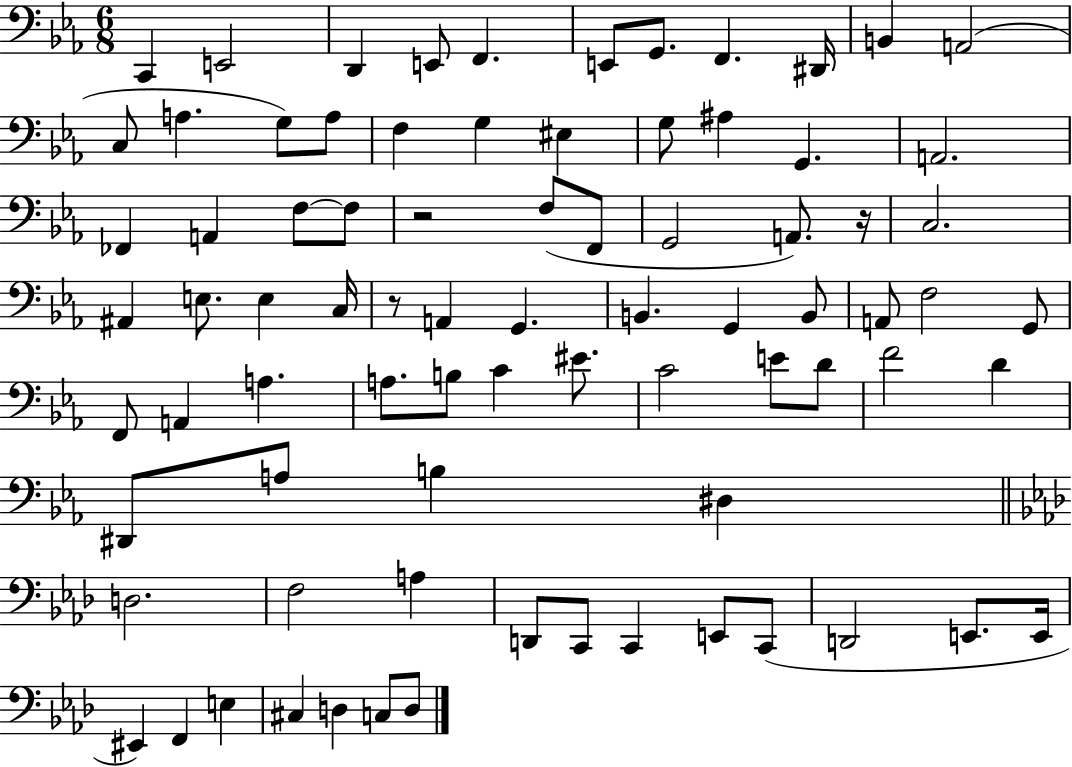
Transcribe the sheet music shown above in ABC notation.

X:1
T:
M:6/8
L:1/8
K:Eb clef=bass
C,,2 =E,,4 | D,,2 =E,, F,,3 | =E,, G,,3/2 F,,3 ^D,,/2 | =B,,2 (=A,,4 |
C, =A,3 G,) =A, | F,2 G,2 ^E,2 | G, ^A,2 G,,3 | =A,,6 |
_F,,2 =A,,2 =F,- =F, | z4 (F, F,, | G,,4 =A,,3/2) z/2 | C,6 |
^A,,2 =E,3/2 =E,2 C,/2 | z =A,,2 G,,3 | =B,,3 G,,2 =B,, | =A,, F,4 G,, |
F,, =A,,2 =A,3 | =A,3/2 =B, C2 ^E3/2 | C4 =E D | F4 D2 |
^D,, =A, =B,2 ^D,2 ||
K:Ab clef=bass
=D,6 | F,4 =A,2 | =D,, C,, C,,2 =E,, (C,, | =D,,4 =E,,3/2 =E,,/2 |
^E,,2) F,,2 =E,2 | ^C,2 =D,2 =C, =D, |]